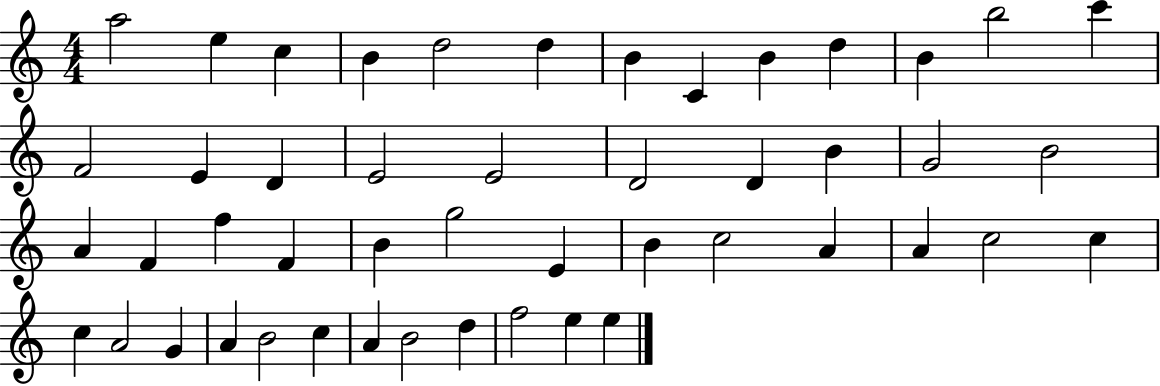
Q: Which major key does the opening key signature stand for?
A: C major